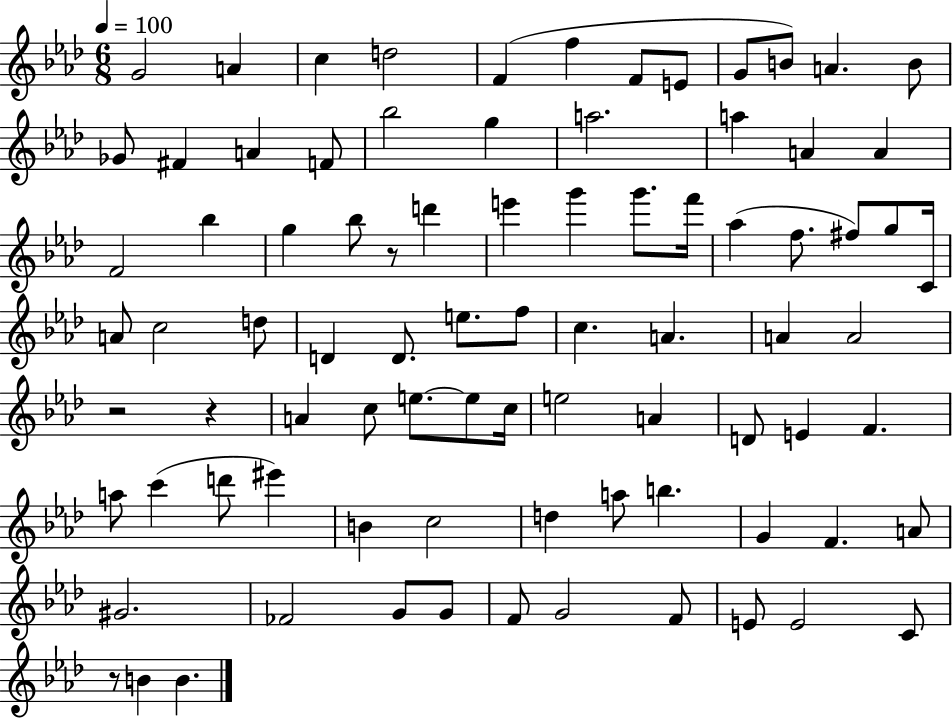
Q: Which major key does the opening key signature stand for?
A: Ab major